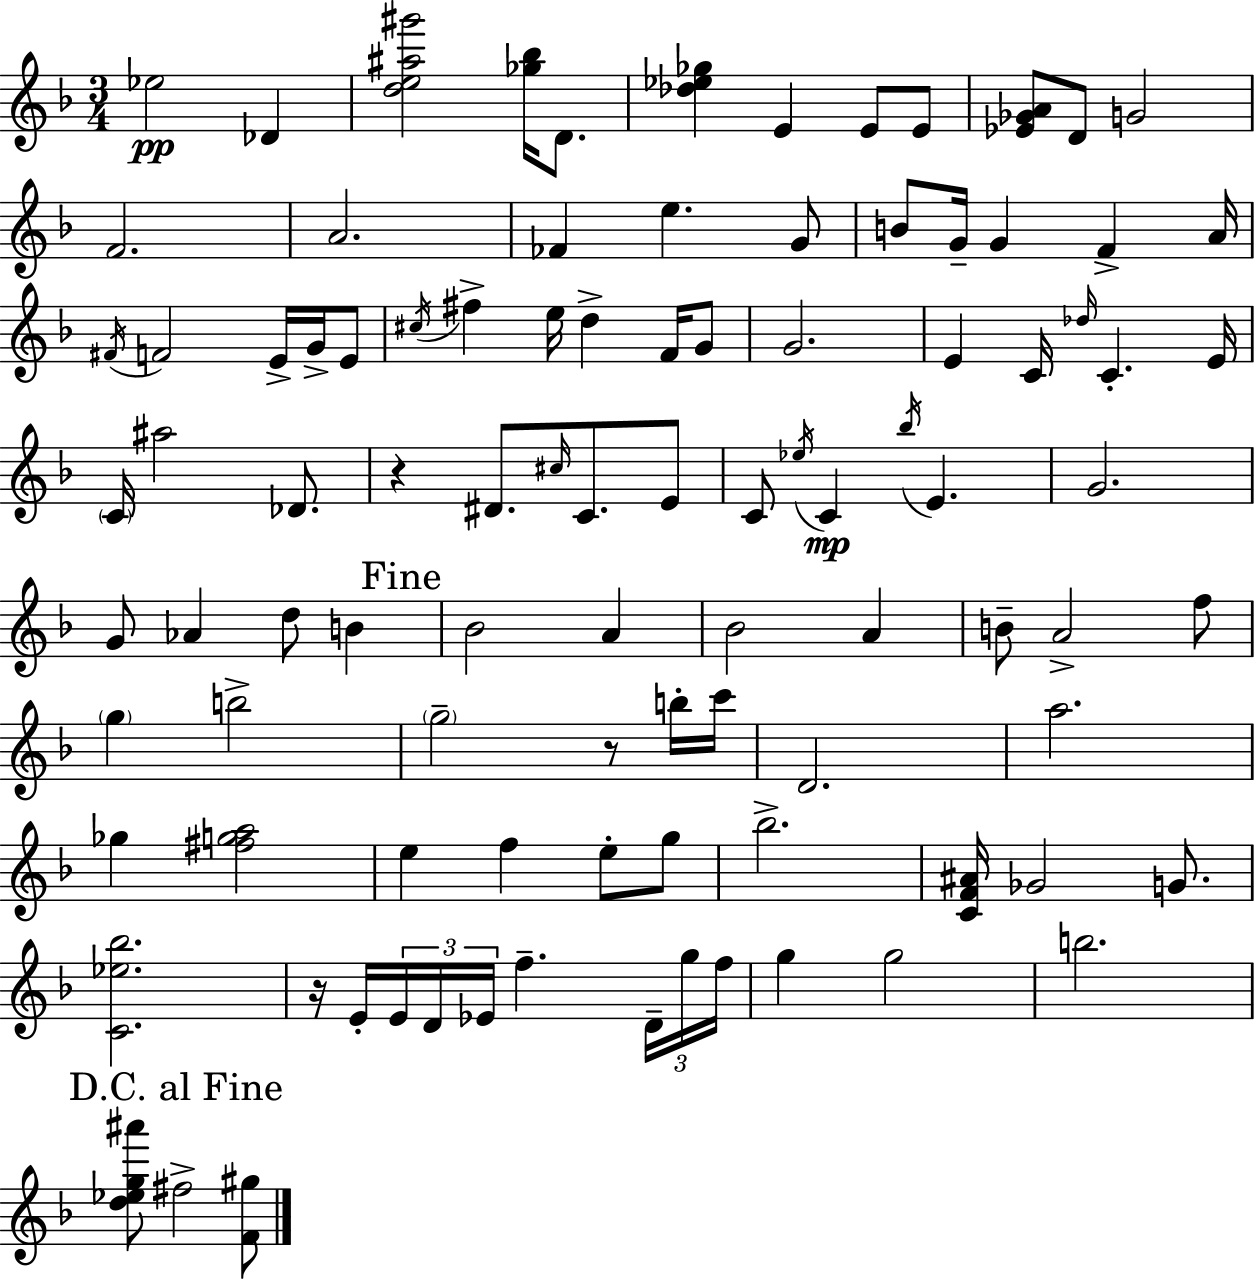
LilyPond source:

{
  \clef treble
  \numericTimeSignature
  \time 3/4
  \key d \minor
  ees''2\pp des'4 | <d'' e'' ais'' gis'''>2 <ges'' bes''>16 d'8. | <des'' ees'' ges''>4 e'4 e'8 e'8 | <ees' ges' a'>8 d'8 g'2 | \break f'2. | a'2. | fes'4 e''4. g'8 | b'8 g'16-- g'4 f'4-> a'16 | \break \acciaccatura { fis'16 } f'2 e'16-> g'16-> e'8 | \acciaccatura { cis''16 } fis''4-> e''16 d''4-> f'16 g'8 | g'2. | e'4 c'16 \grace { des''16 } c'4.-. e'16 | \break \parenthesize c'16 ais''2 des'8. | r4 dis'8. \grace { cis''16 } c'8. e'8 | c'8 \acciaccatura { ees''16 } c'4\mp \acciaccatura { bes''16 } e'4. | g'2. | \break g'8 aes'4 d''8 b'4 | \once \override Score.RehearsalMark.break-visibility = #begin-of-line-invisible \once \override Score.RehearsalMark.self-alignment-X = #RIGHT \mark "Fine" bes'2 a'4 | bes'2 a'4 | b'8-- a'2-> f''8 | \break \parenthesize g''4 b''2-> | \parenthesize g''2-- r8 b''16-. c'''16 | d'2. | a''2. | \break ges''4 <fis'' g'' a''>2 | e''4 f''4 e''8-. g''8 | bes''2.-> | <c' f' ais'>16 ges'2 g'8. | \break <c' ees'' bes''>2. | r16 e'16-. \tuplet 3/2 { e'16 d'16 ees'16 } f''4.-- \tuplet 3/2 { d'16-- g''16 f''16 } | g''4 g''2 | b''2. | \break <d'' ees'' g'' ais'''>8 fis''2-> <f' gis''>8 | \once \override Score.RehearsalMark.break-visibility = #begin-of-line-invisible \once \override Score.RehearsalMark.self-alignment-X = #RIGHT \mark "D.C. al Fine" \bar "|."
}